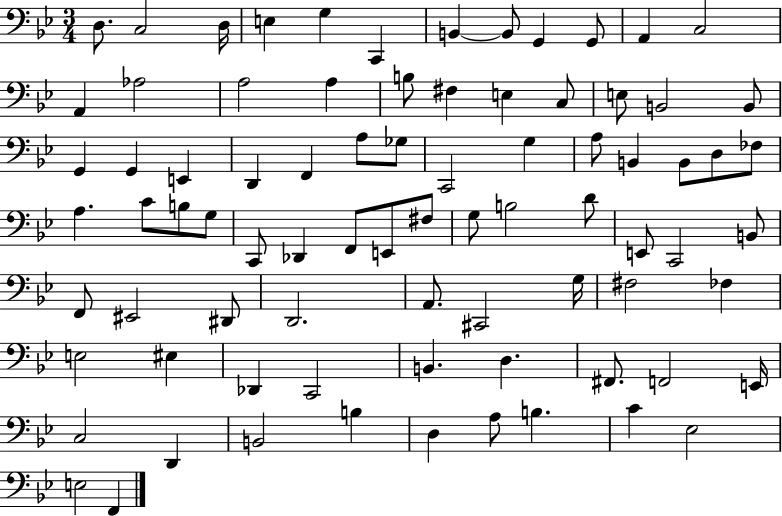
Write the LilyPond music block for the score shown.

{
  \clef bass
  \numericTimeSignature
  \time 3/4
  \key bes \major
  d8. c2 d16 | e4 g4 c,4 | b,4~ b,8 g,4 g,8 | a,4 c2 | \break a,4 aes2 | a2 a4 | b8 fis4 e4 c8 | e8 b,2 b,8 | \break g,4 g,4 e,4 | d,4 f,4 a8 ges8 | c,2 g4 | a8 b,4 b,8 d8 fes8 | \break a4. c'8 b8 g8 | c,8 des,4 f,8 e,8 fis8 | g8 b2 d'8 | e,8 c,2 b,8 | \break f,8 eis,2 dis,8 | d,2. | a,8. cis,2 g16 | fis2 fes4 | \break e2 eis4 | des,4 c,2 | b,4. d4. | fis,8. f,2 e,16 | \break c2 d,4 | b,2 b4 | d4 a8 b4. | c'4 ees2 | \break e2 f,4 | \bar "|."
}